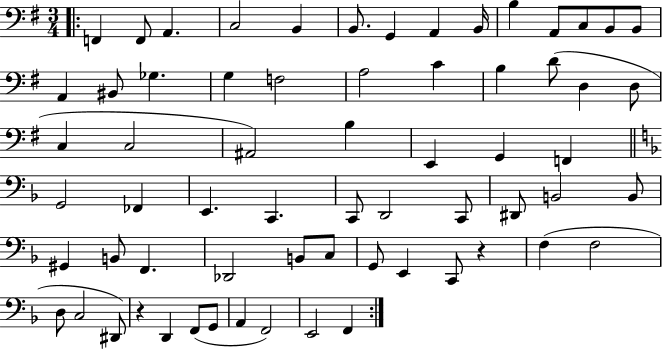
F2/q F2/e A2/q. C3/h B2/q B2/e. G2/q A2/q B2/s B3/q A2/e C3/e B2/e B2/e A2/q B#2/e Gb3/q. G3/q F3/h A3/h C4/q B3/q D4/e D3/q D3/e C3/q C3/h A#2/h B3/q E2/q G2/q F2/q G2/h Fb2/q E2/q. C2/q. C2/e D2/h C2/e D#2/e B2/h B2/e G#2/q B2/e F2/q. Db2/h B2/e C3/e G2/e E2/q C2/e R/q F3/q F3/h D3/e C3/h D#2/e R/q D2/q F2/e G2/e A2/q F2/h E2/h F2/q